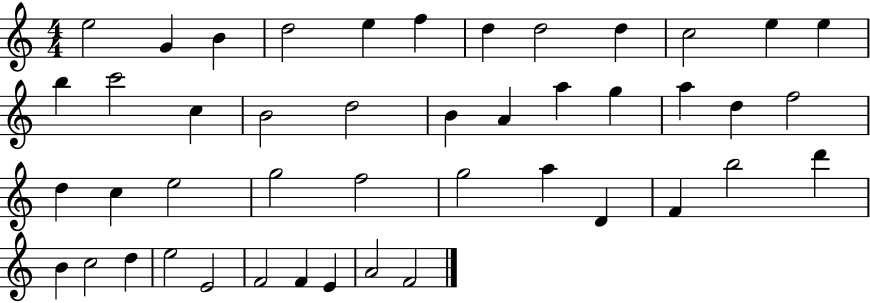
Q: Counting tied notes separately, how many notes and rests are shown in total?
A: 45